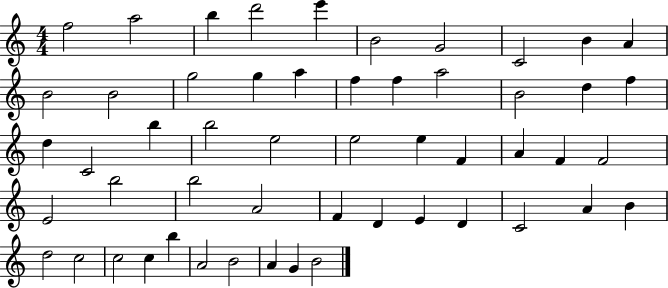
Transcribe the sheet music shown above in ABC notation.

X:1
T:
M:4/4
L:1/8
K:C
f4 a4 | b2 d'4 e'2 | B4 G4 | C4 B2 A2 |
B4 B4 | g4 g2 a2 | f2 f2 a4 | B4 d2 f2 |
d2 C4 b2 | b4 e4 | e4 e2 F2 | A2 F2 F4 |
E4 b4 | b4 A4 | F2 D2 E2 D2 | C4 A2 B2 |
d4 c4 | c4 c2 b2 | A4 B4 | A2 G2 B4 |]